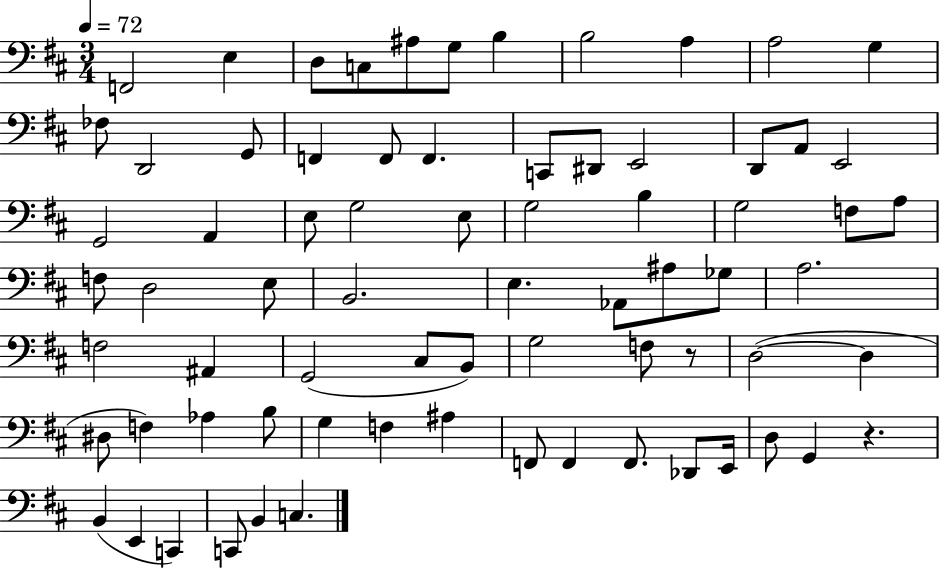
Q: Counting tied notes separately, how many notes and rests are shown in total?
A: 73